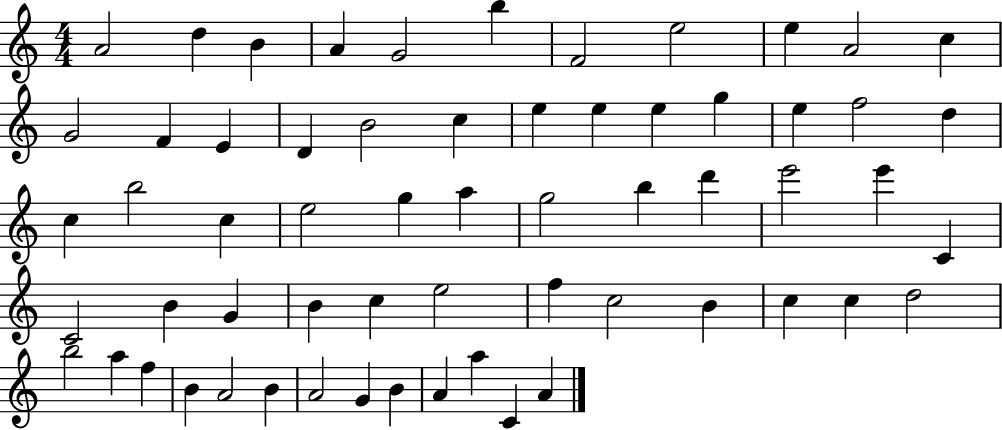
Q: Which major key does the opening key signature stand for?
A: C major